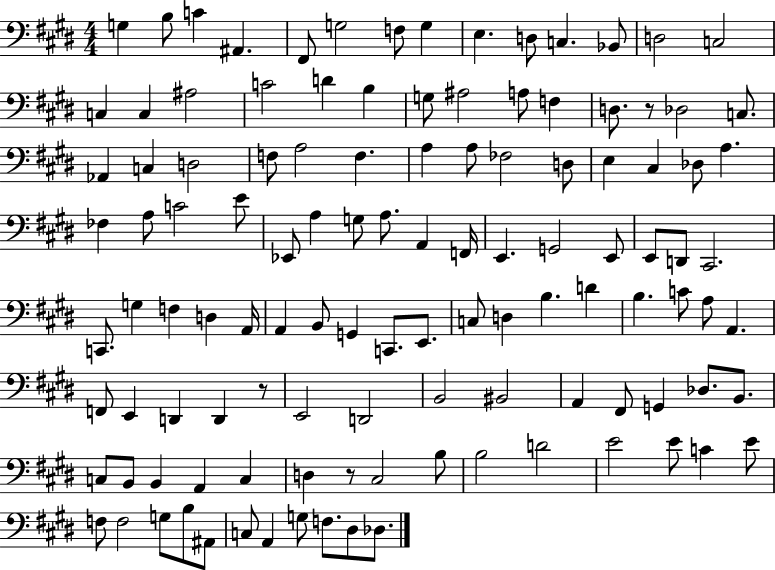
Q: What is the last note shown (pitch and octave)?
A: Db3